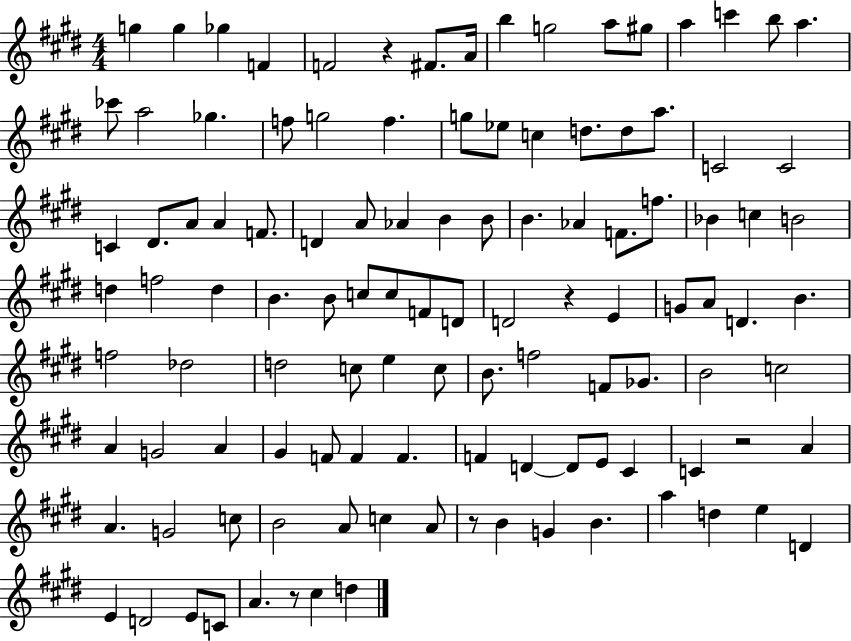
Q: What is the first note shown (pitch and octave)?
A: G5